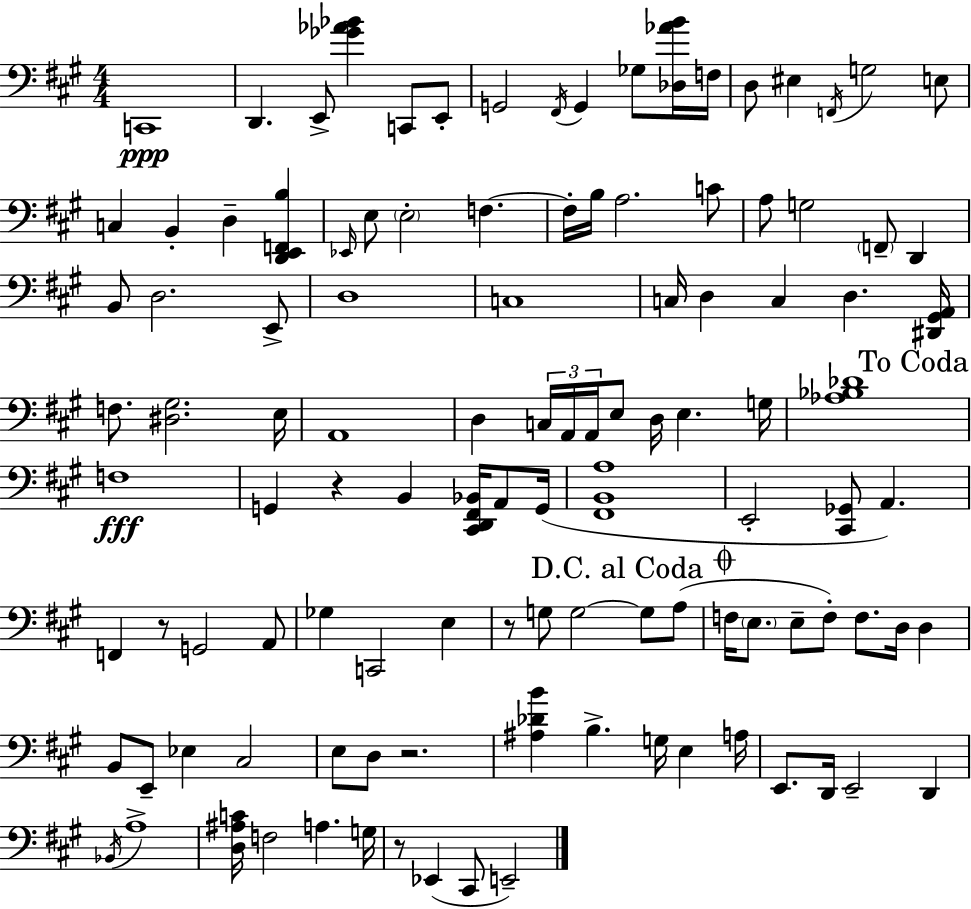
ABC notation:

X:1
T:
M:4/4
L:1/8
K:A clef=bass
!ppp!=C,,8 | D,,3 !accent!E,, [_G_A_B]2 =C,, .E,, | =G,,4 {/F,,/2} =G,,2 _G, [_D,_AB]/2 =F,/2 | D, ^E,2 {/=F,,/2} =G,4 =E, |
=C,2 .B,,2 !tenuto!D,2 [D,,E,,=F,,B,]2 | {_E,,/2} =E, .=E,4 =F,3- | .=F,/2 B,/2 A,6 =C | A, =G,4 !tenuto!=F,, D,,2 |
B,, D,6 !accent!E,, | D,8 | =C,8 | =C,/2 D,2 =C,2 D,3 [^D,,G,,A,,]/2 |
=F,3/2 [^D,G,]6 E,/2 | A,,8 | D,2 (3=C,/2 A,,/2 A,,/2 E, D,/2 E,3 =G,/2 | [_A,_B,_D]8 "^To Coda"|
!fff!=F,8 | =G,,2 z2 B,,2 [C,,D,,F,,_B,,]/2 A,, (=G,,/2 | [F,,B,,A,]8 | .E,,4 [C,,_G,,] A,,3) |
=F,,2 z =G,,4 A,, | _G,2 =C,,4 E,2 | z =G, =G,4- =G, (A, "^D.C. al Coda"| !coda!=F,/2 E,3/2 !tenuto!E, .=F,) =F,3/2 D,/2 D,2 |
B,, !tenuto!E,, _E,2 C,4 | E, D, z6 | [^A,_DB]2 !accent!B,3 =G,/2 E,2 =A,/2 | E,,3/2 D,,/2 !tenuto!E,,4 D,,2 |
{/_B,,/2} !accent!A,8 | [D,^A,=C]/2 =F,4 =A,3 =G,/2 | z (_E,,2 C,, !tenuto!=E,,4) |]